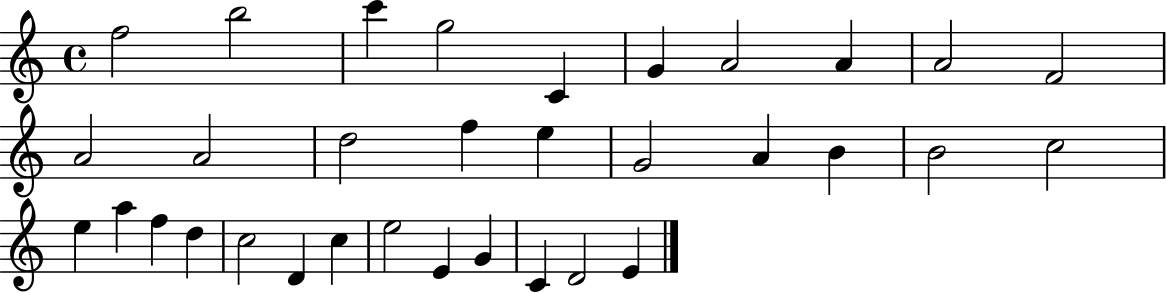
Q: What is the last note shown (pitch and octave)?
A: E4